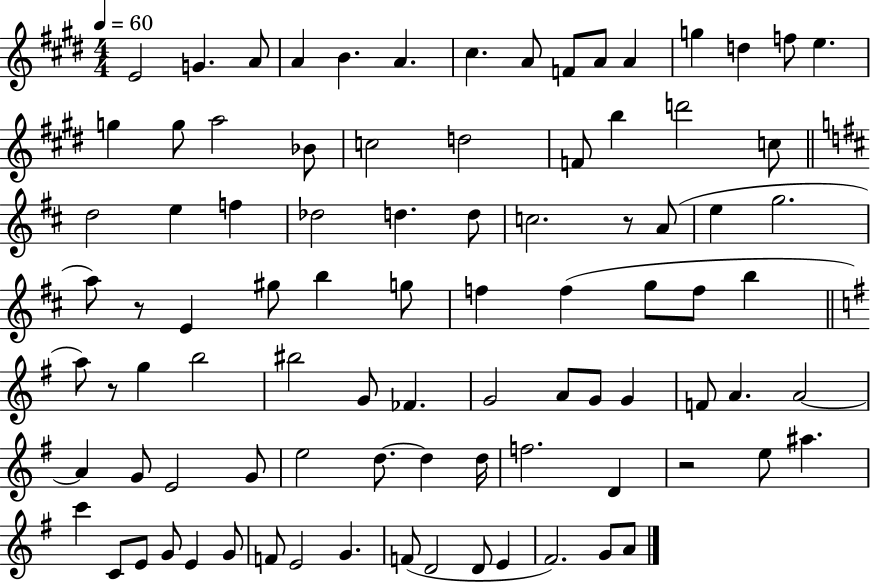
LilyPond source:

{
  \clef treble
  \numericTimeSignature
  \time 4/4
  \key e \major
  \tempo 4 = 60
  e'2 g'4. a'8 | a'4 b'4. a'4. | cis''4. a'8 f'8 a'8 a'4 | g''4 d''4 f''8 e''4. | \break g''4 g''8 a''2 bes'8 | c''2 d''2 | f'8 b''4 d'''2 c''8 | \bar "||" \break \key d \major d''2 e''4 f''4 | des''2 d''4. d''8 | c''2. r8 a'8( | e''4 g''2. | \break a''8) r8 e'4 gis''8 b''4 g''8 | f''4 f''4( g''8 f''8 b''4 | \bar "||" \break \key g \major a''8) r8 g''4 b''2 | bis''2 g'8 fes'4. | g'2 a'8 g'8 g'4 | f'8 a'4. a'2~ | \break a'4 g'8 e'2 g'8 | e''2 d''8.~ d''4 d''16 | f''2. d'4 | r2 e''8 ais''4. | \break c'''4 c'8 e'8 g'8 e'4 g'8 | f'8 e'2 g'4. | f'8( d'2 d'8 e'4 | fis'2.) g'8 a'8 | \break \bar "|."
}